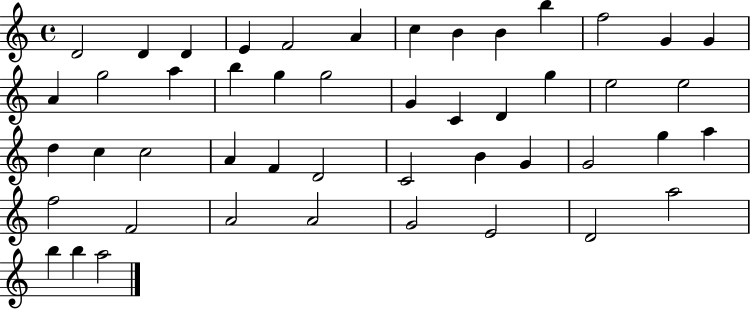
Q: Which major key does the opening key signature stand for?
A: C major